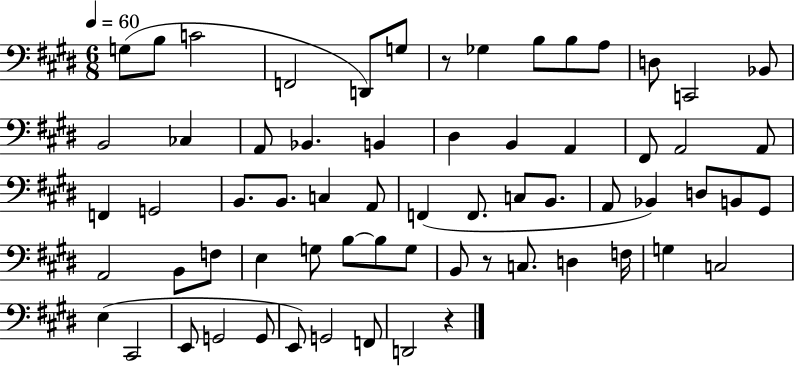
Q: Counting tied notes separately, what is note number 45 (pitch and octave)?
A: B3